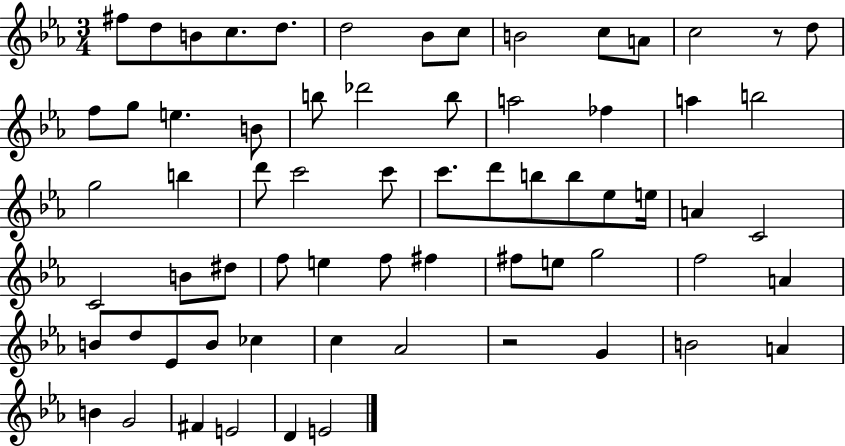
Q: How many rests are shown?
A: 2